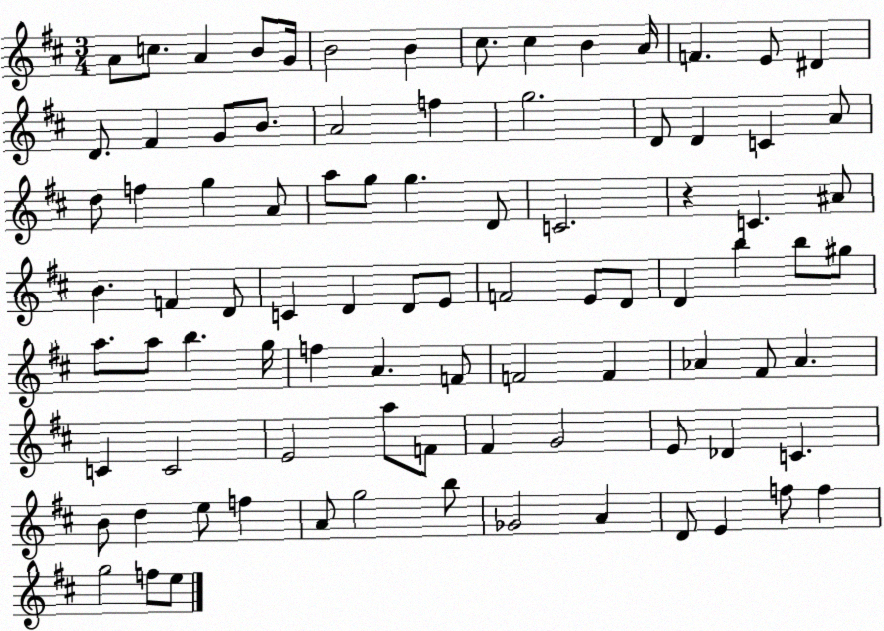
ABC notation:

X:1
T:
M:3/4
L:1/8
K:D
A =c3/2 A2 B G/2 | B4 B2 | c3/2 c2 B2 A/2 | =F3 E ^D2 |
D3/2 F2 G B3/2 | A4 =f2 | g6 | D D2 =C2 A |
d =f2 g2 A | a g g3 D | =C6 | z2 =C3 ^A |
B3 =F2 D | =C2 D2 D E | =F4 E D | D2 b2 b ^g |
a3/2 a b3 g/2 | =f2 A3 =F | =F4 =F2 | _A2 F _A3 |
=C2 =C4 | E4 a =F | F2 G4 | E _D2 =C3 |
B d2 e =f2 | A g4 b | _G4 A2 | D E2 =f =f2 |
g4 =f e |]